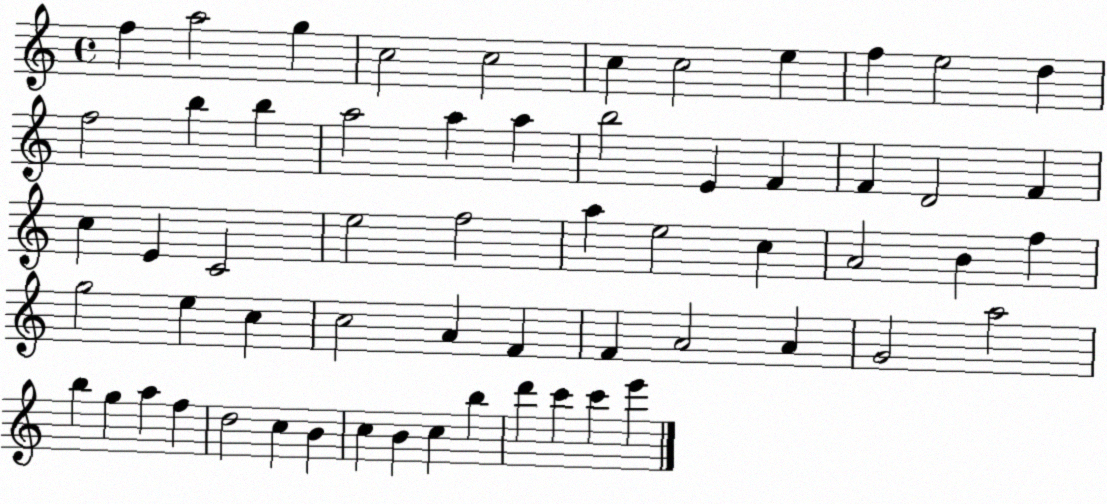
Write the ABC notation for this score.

X:1
T:
M:C
L:1/8
K:C
f2 a4 g2 | c4 c4 | c2 c4 e2 | f2 e4 d2 |
f4 b2 b2 | a4 a2 a2 | b4 E2 F2 | F2 D4 F2 |
c2 E2 C4 | e4 f4 | a2 e4 c2 | A4 B2 f2 |
g4 e2 c2 | c4 A2 F2 | F2 A4 A2 | G4 a4 |
b2 g2 a2 f2 | d4 c2 B2 | c2 B2 c2 b2 | d'2 c'2 c'2 e'2 |]